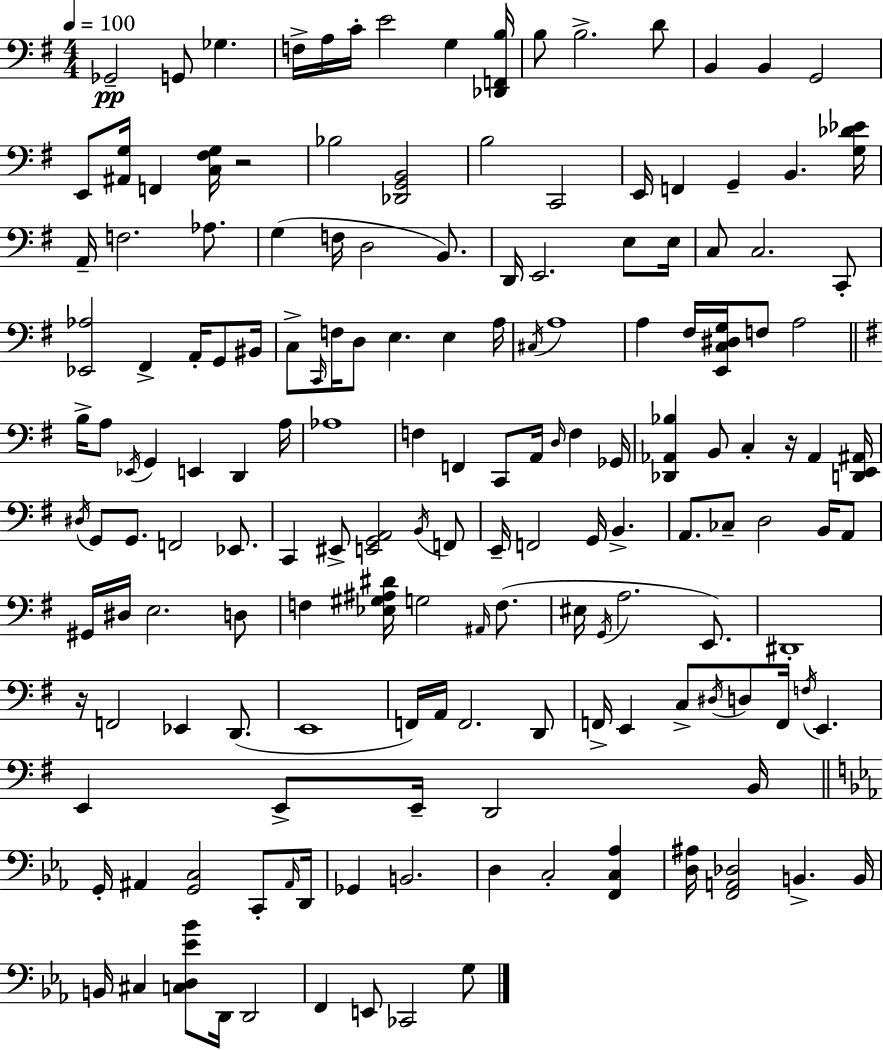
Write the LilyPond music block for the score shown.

{
  \clef bass
  \numericTimeSignature
  \time 4/4
  \key g \major
  \tempo 4 = 100
  ges,2--\pp g,8 ges4. | f16-> a16 c'16-. e'2 g4 <des, f, b>16 | b8 b2.-> d'8 | b,4 b,4 g,2 | \break e,8 <ais, g>16 f,4 <c fis g>16 r2 | bes2 <des, g, b,>2 | b2 c,2 | e,16 f,4 g,4-- b,4. <g des' ees'>16 | \break a,16-- f2. aes8. | g4( f16 d2 b,8.) | d,16 e,2. e8 e16 | c8 c2. c,8-. | \break <ees, aes>2 fis,4-> a,16-. g,8 bis,16 | c8-> \grace { c,16 } f16 d8 e4. e4 a16 | \acciaccatura { cis16 } a1 | a4 fis16 <e, c dis g>16 f8 a2 | \break \bar "||" \break \key e \minor b16-> a8 \acciaccatura { ees,16 } g,4 e,4 d,4 a16 | aes1 | f4 f,4 c,8 a,16 \grace { d16 } f4 ges,16 | <des, aes, bes>4 b,8 c4-. r16 aes,4 <d, e, ais,>16 | \break \acciaccatura { dis16 } g,8 g,8. f,2 ees,8. | c,4 eis,8-> <e, g, a,>2 \acciaccatura { b,16 } f,8 | e,16-- f,2 g,16 b,4.-> | a,8. ces8-- d2 b,16 a,8 | \break gis,16 dis16 e2. d8 | f4 <ees gis ais dis'>16 g2 \grace { ais,16 } f8.( | eis16 \acciaccatura { g,16 } a2. e,8.) | dis,1-. | \break r16 f,2 ees,4 d,8.( | e,1 | f,16) a,16 f,2. d,8 | f,16-> e,4 c8-> \acciaccatura { dis16 } d8 f,16 \acciaccatura { f16 } e,4. | \break e,4 e,8-> e,16-- d,2 b,16 | \bar "||" \break \key ees \major g,16-. ais,4 <g, c>2 c,8-. \grace { ais,16 } d,16 | ges,4 b,2. | d4 c2-. <f, c aes>4 | <d ais>16 <f, a, des>2 b,4.-> b,16 | \break b,16 cis4 <c d ees' bes'>8 d,16 d,2 | f,4 e,8 ces,2 g8 | \bar "|."
}